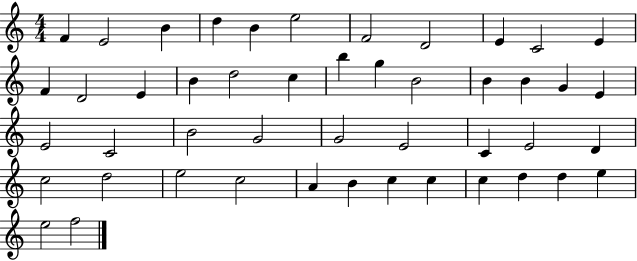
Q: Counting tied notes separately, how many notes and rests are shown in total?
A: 47